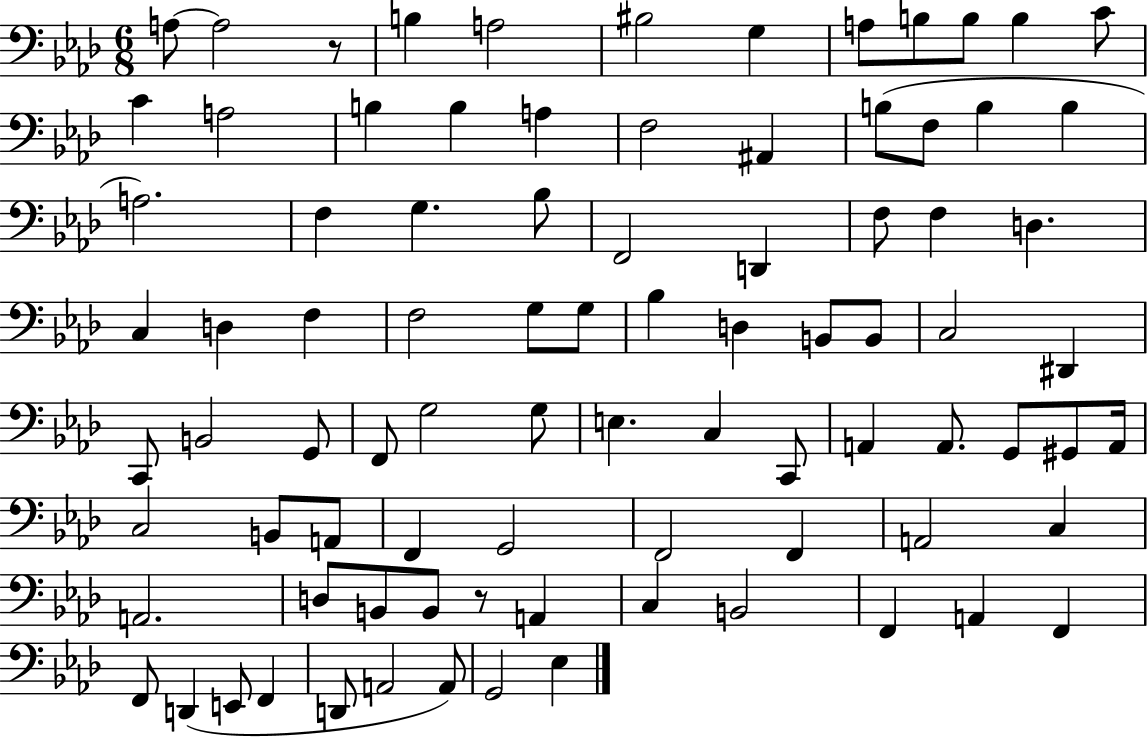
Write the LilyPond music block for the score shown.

{
  \clef bass
  \numericTimeSignature
  \time 6/8
  \key aes \major
  a8~ a2 r8 | b4 a2 | bis2 g4 | a8 b8 b8 b4 c'8 | \break c'4 a2 | b4 b4 a4 | f2 ais,4 | b8( f8 b4 b4 | \break a2.) | f4 g4. bes8 | f,2 d,4 | f8 f4 d4. | \break c4 d4 f4 | f2 g8 g8 | bes4 d4 b,8 b,8 | c2 dis,4 | \break c,8 b,2 g,8 | f,8 g2 g8 | e4. c4 c,8 | a,4 a,8. g,8 gis,8 a,16 | \break c2 b,8 a,8 | f,4 g,2 | f,2 f,4 | a,2 c4 | \break a,2. | d8 b,8 b,8 r8 a,4 | c4 b,2 | f,4 a,4 f,4 | \break f,8 d,4( e,8 f,4 | d,8 a,2 a,8) | g,2 ees4 | \bar "|."
}